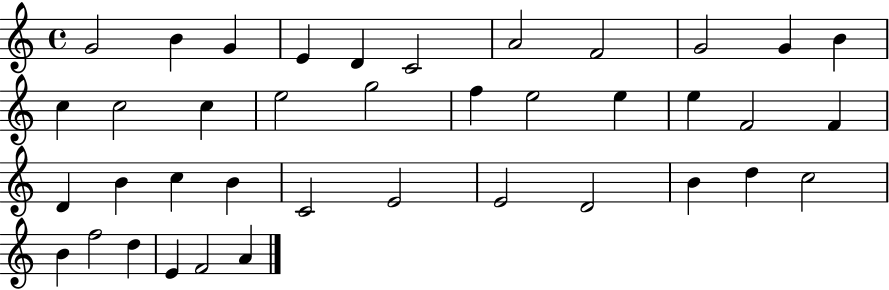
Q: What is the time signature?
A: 4/4